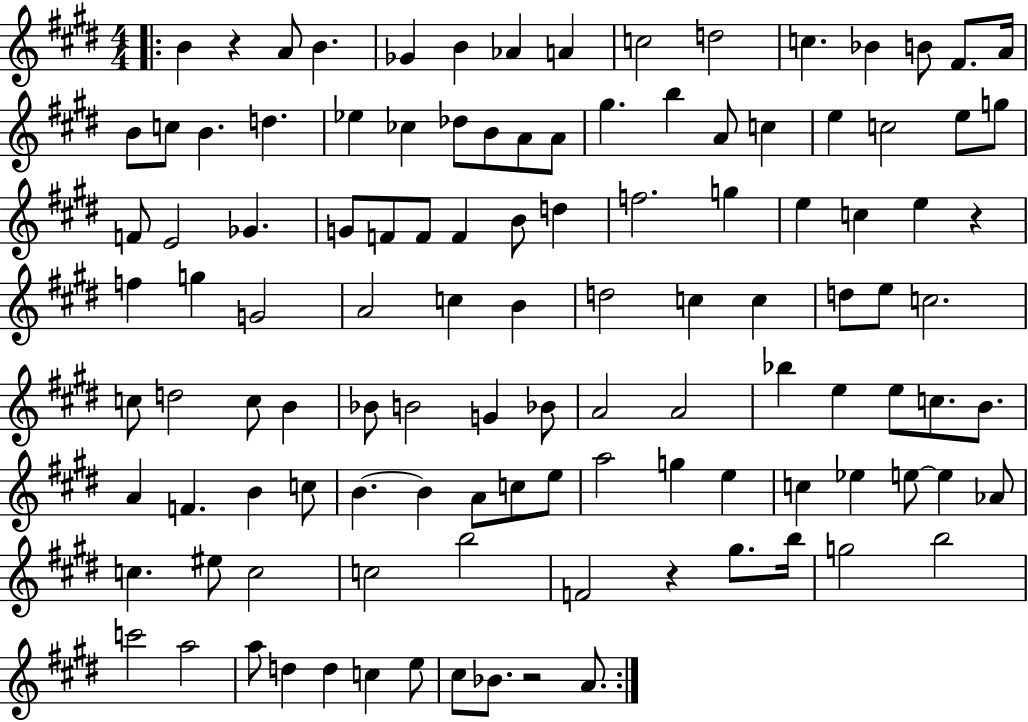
B4/q R/q A4/e B4/q. Gb4/q B4/q Ab4/q A4/q C5/h D5/h C5/q. Bb4/q B4/e F#4/e. A4/s B4/e C5/e B4/q. D5/q. Eb5/q Cb5/q Db5/e B4/e A4/e A4/e G#5/q. B5/q A4/e C5/q E5/q C5/h E5/e G5/e F4/e E4/h Gb4/q. G4/e F4/e F4/e F4/q B4/e D5/q F5/h. G5/q E5/q C5/q E5/q R/q F5/q G5/q G4/h A4/h C5/q B4/q D5/h C5/q C5/q D5/e E5/e C5/h. C5/e D5/h C5/e B4/q Bb4/e B4/h G4/q Bb4/e A4/h A4/h Bb5/q E5/q E5/e C5/e. B4/e. A4/q F4/q. B4/q C5/e B4/q. B4/q A4/e C5/e E5/e A5/h G5/q E5/q C5/q Eb5/q E5/e E5/q Ab4/e C5/q. E#5/e C5/h C5/h B5/h F4/h R/q G#5/e. B5/s G5/h B5/h C6/h A5/h A5/e D5/q D5/q C5/q E5/e C#5/e Bb4/e. R/h A4/e.